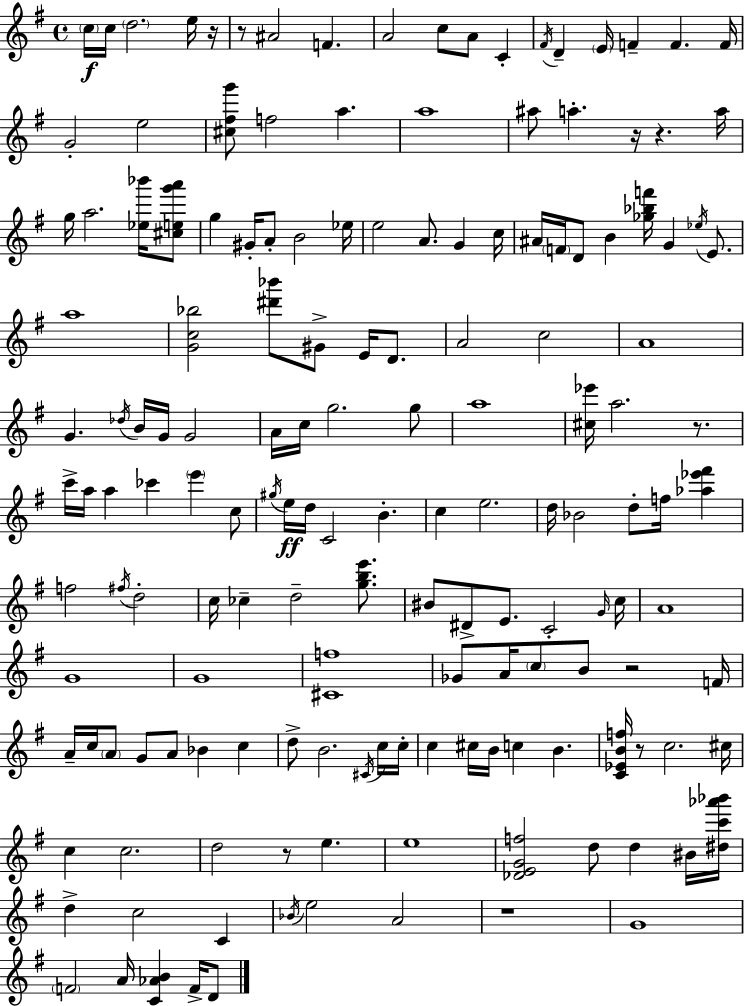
{
  \clef treble
  \time 4/4
  \defaultTimeSignature
  \key e \minor
  \parenthesize c''16\f c''16 \parenthesize d''2. e''16 r16 | r8 ais'2 f'4. | a'2 c''8 a'8 c'4-. | \acciaccatura { fis'16 } d'4-- \parenthesize e'16 f'4-- f'4. f'16 | \break g'2-. e''2 | <cis'' fis'' g'''>8 f''2 a''4. | a''1 | ais''8 a''4.-. r16 r4. a''16 | \break g''16 a''2. <ees'' bes'''>16 <cis'' e'' g''' a'''>8 | g''4 gis'16-. a'8-. b'2 ees''16 | e''2 a'8. g'4 c''16 | ais'16 \parenthesize f'16 d'8 b'4 <ges'' bes'' f'''>16 g'4 \acciaccatura { ees''16 } e'8. | \break a''1 | <g' c'' bes''>2 <dis''' bes'''>8 gis'8-> e'16 d'8. | a'2 c''2 | a'1 | \break g'4. \acciaccatura { des''16 } b'16 g'16 g'2 | a'16 c''16 g''2. g''8 | a''1 | <cis'' ees'''>16 a''2. r8. | \break c'''16-> a''16 a''4 ces'''4 \parenthesize e'''4 c''8 | \acciaccatura { gis''16 } e''16\ff d''16 c'2 b'4.-. | c''4 e''2. | d''16 bes'2 d''8-. f''16 <aes'' ees''' fis'''>4 | \break f''2 \acciaccatura { fis''16 } d''2-. | c''16 ces''4-- d''2-- <g'' b'' e'''>8. | bis'8 dis'8-> e'8. c'2-. \grace { g'16 } c''16 | a'1 | \break g'1 | g'1 | <cis' f''>1 | ges'8 a'16 \parenthesize c''8 b'8 r2 f'16 | \break a'16-- c''16 \parenthesize a'8 g'8 a'8 bes'4 c''4 | d''8-> b'2. \acciaccatura { cis'16 } c''16 c''16-. | c''4 cis''16 b'16 c''4 b'4. | <c' ees' b' f''>16 r8 c''2. cis''16 | \break c''4 c''2. | d''2 r8 e''4. | e''1 | <des' e' g' f''>2 d''8 d''4 bis'16 <dis'' c''' aes''' bes'''>16 | \break d''4-> c''2 c'4 | \acciaccatura { bes'16 } e''2 a'2 | r1 | g'1 | \break \parenthesize f'2 a'16 <c' aes' b'>4 f'16-> d'8 | \bar "|."
}